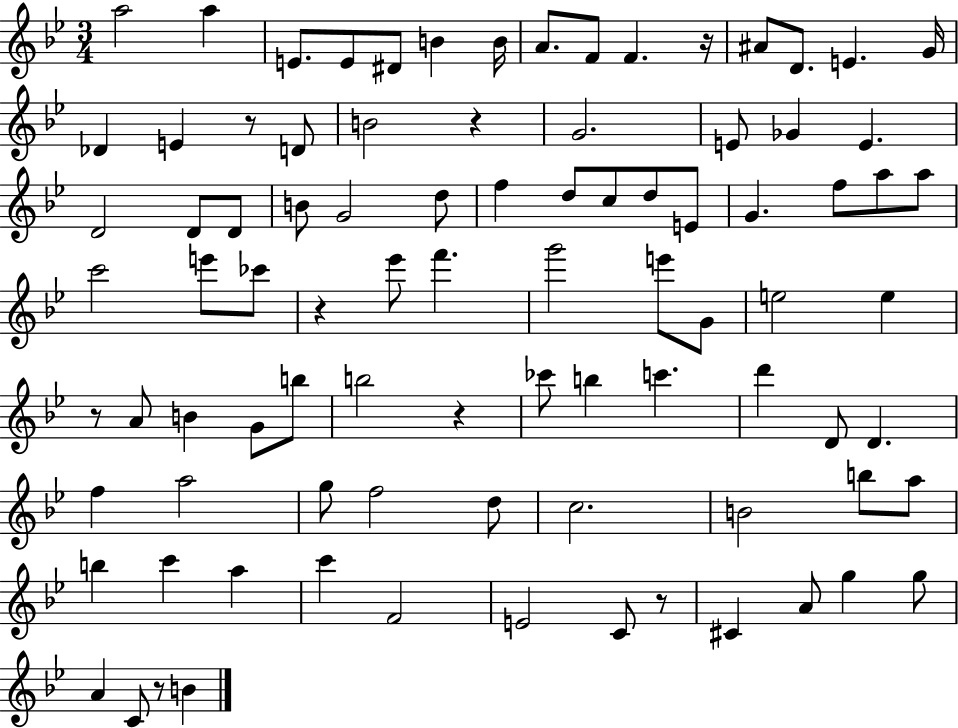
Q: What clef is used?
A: treble